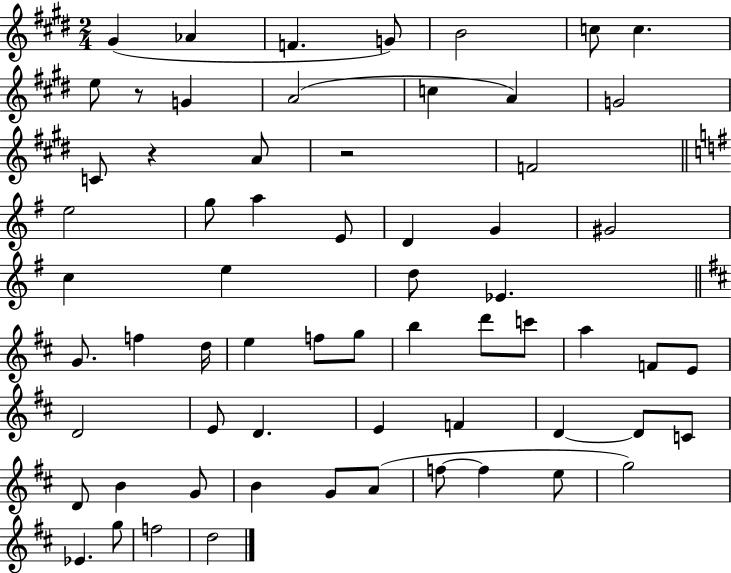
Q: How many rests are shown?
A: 3